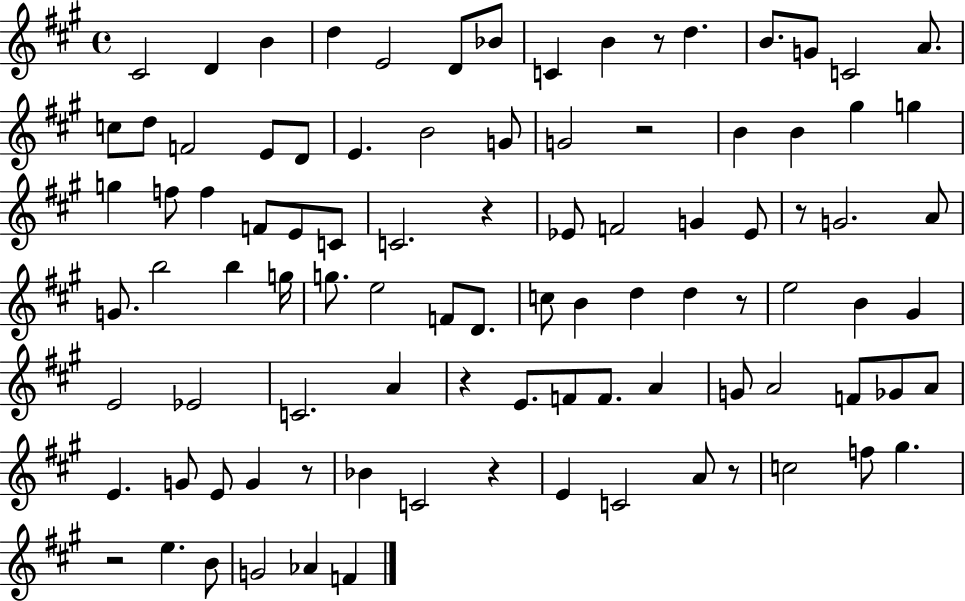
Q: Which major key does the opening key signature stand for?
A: A major